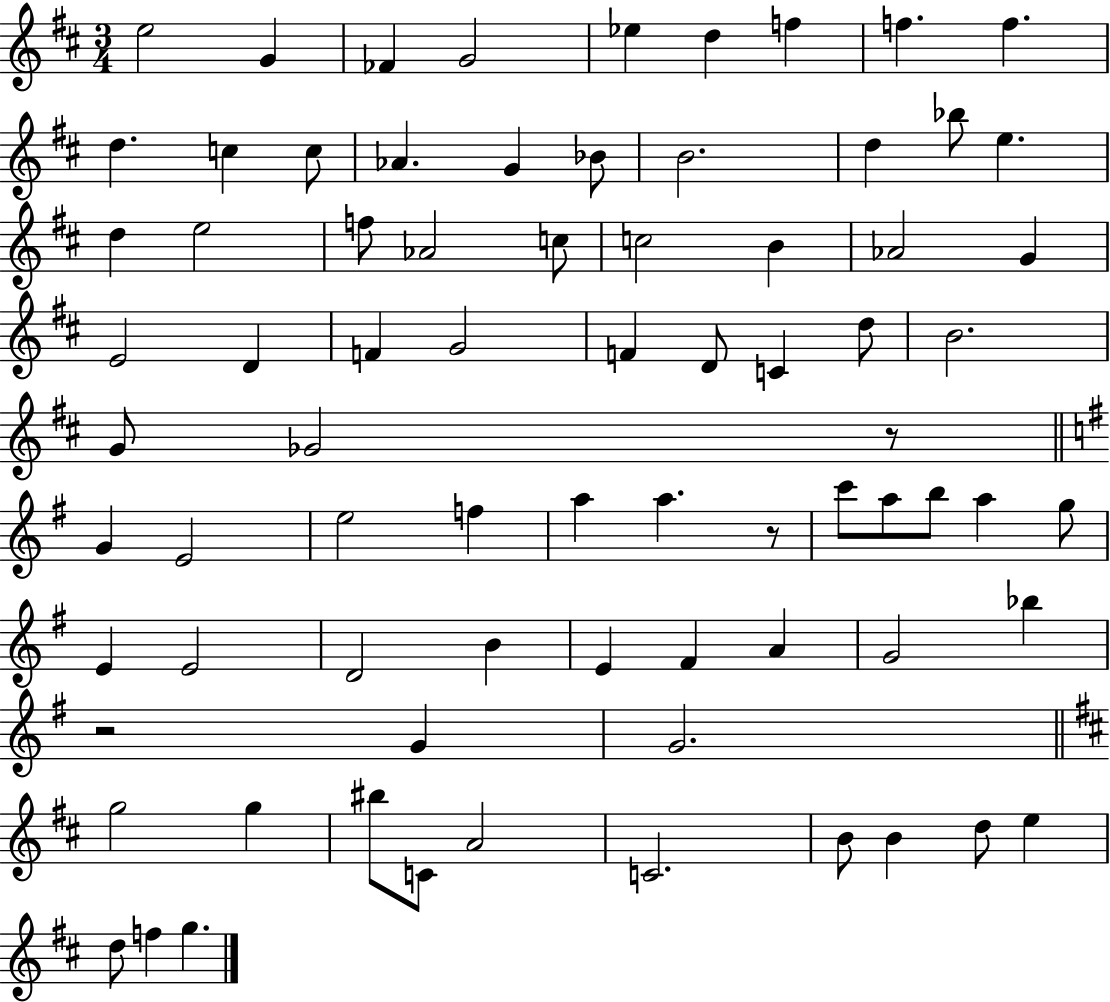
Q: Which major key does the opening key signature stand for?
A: D major